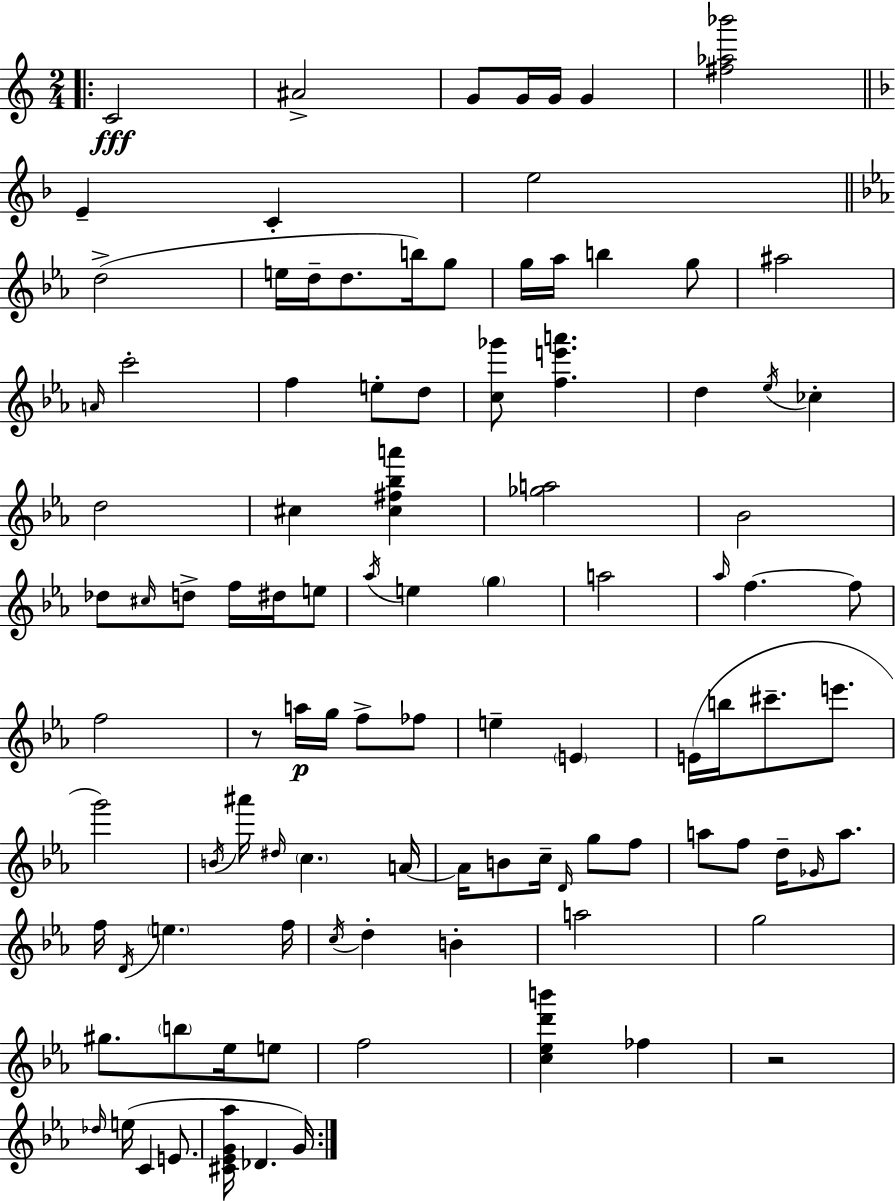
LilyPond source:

{
  \clef treble
  \numericTimeSignature
  \time 2/4
  \key a \minor
  \repeat volta 2 { \bar ".|:" c'2\fff | ais'2-> | g'8 g'16 g'16 g'4 | <fis'' aes'' bes'''>2 | \break \bar "||" \break \key f \major e'4-- c'4-. | e''2 | \bar "||" \break \key c \minor d''2->( | e''16 d''16-- d''8. b''16) g''8 | g''16 aes''16 b''4 g''8 | ais''2 | \break \grace { a'16 } c'''2-. | f''4 e''8-. d''8 | <c'' ges'''>8 <f'' e''' a'''>4. | d''4 \acciaccatura { ees''16 } ces''4-. | \break d''2 | cis''4 <cis'' fis'' bes'' a'''>4 | <ges'' a''>2 | bes'2 | \break des''8 \grace { cis''16 } d''8-> f''16 dis''16 e''8 | \acciaccatura { aes''16 } e''4 \parenthesize g''4 | a''2 | \grace { aes''16 } f''4.~ f''8 | \break f''2 | r8 a''16\p g''16 f''8-> fes''8 | e''4-- \parenthesize e'4 | e'16( b''16 cis'''8.-- e'''8. | \break g'''2) | \acciaccatura { b'16 } ais'''16 \grace { dis''16 } \parenthesize c''4. a'16~ | a'16 b'8 c''16-- \grace { d'16 } g''8 f''8 | a''8 f''8 d''16-- \grace { ges'16 } a''8. | \break f''16 \acciaccatura { d'16 } \parenthesize e''4. f''16 | \acciaccatura { c''16 } d''4-. b'4-. | a''2 | g''2 | \break gis''8. \parenthesize b''8 ees''16 e''8 | f''2 | <c'' ees'' d''' b'''>4 fes''4 | r2 | \break \grace { des''16 } e''16( c'4 e'8. | <cis' ees' g' aes''>16 des'4. g'16) | }
}